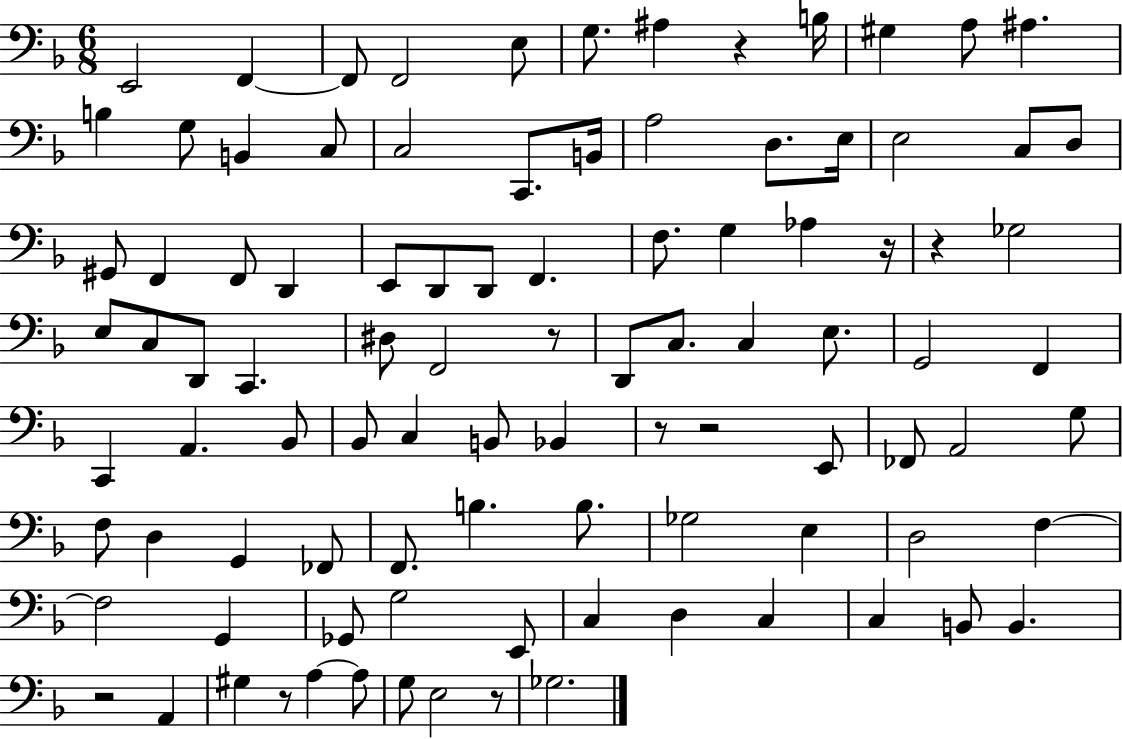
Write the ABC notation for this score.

X:1
T:
M:6/8
L:1/8
K:F clef=bass
E,,4 F,,2- | F,, F,,4 E, | G,3/2 ^A,2 z2 =B,/2 | ^G,2 A, ^A,3 |
=B,2 G, =B,,2 C, | C,4 C,,3/2 =B,,/2 | A,4 D,3/2 E,/2 | E,4 C, D, |
^G,, F,,2 F,, D,,2 | E,, D,, D,, F,,3 | F,3/2 G,2 _A,2 z/2 | z2 _G,4 |
E, C, D,, C,,3 | ^D, F,,4 z | D,, C,3/2 C,2 E,3/2 | G,,4 F,,2 |
C,,2 A,,3 B,, | B,, C,2 =B,, _B,,2 | z z4 E,, | _F,, A,,4 G, |
F, D,2 G,,2 _F,, | F,,3/2 =B,3 =B,3/2 | _G,4 E,2 | D,4 F,2- |
F,4 G,,2 | _G,, =G,4 E,, | C,2 D,2 C,2 | C,2 =B,, =B,,3 |
z4 A,,2 | ^G,2 z A,2- A, | G, E,4 z | _G,6 |]